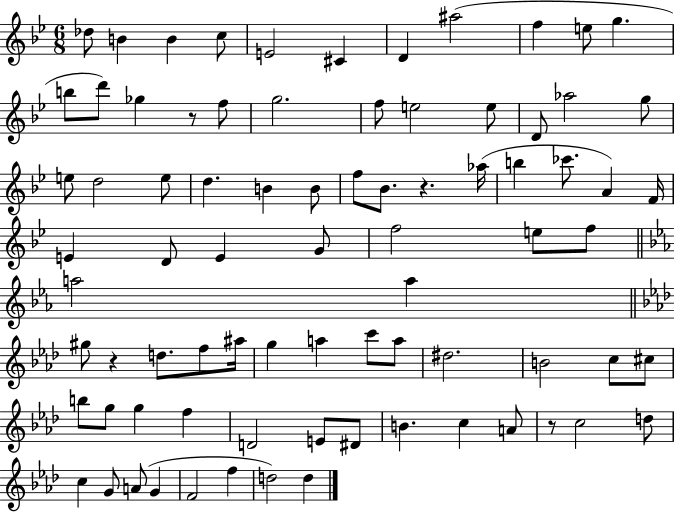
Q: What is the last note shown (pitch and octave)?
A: D5